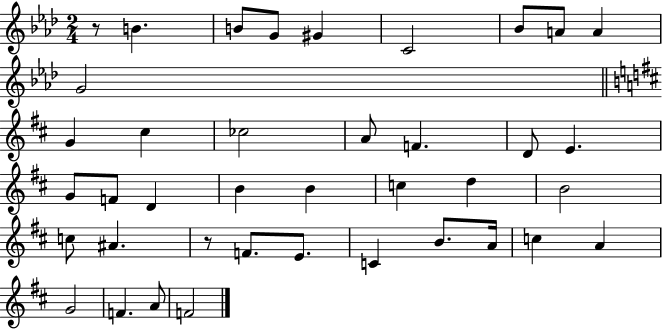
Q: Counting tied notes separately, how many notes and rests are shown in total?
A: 39